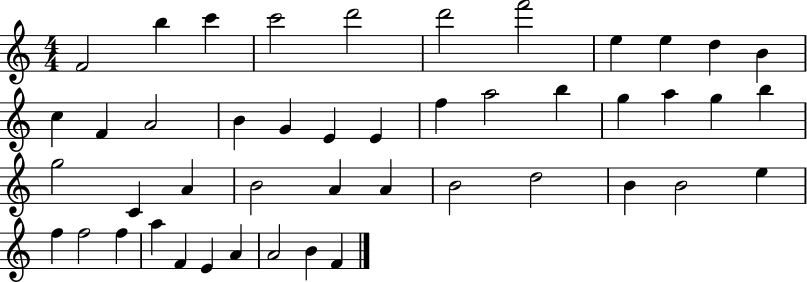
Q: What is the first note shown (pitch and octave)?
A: F4